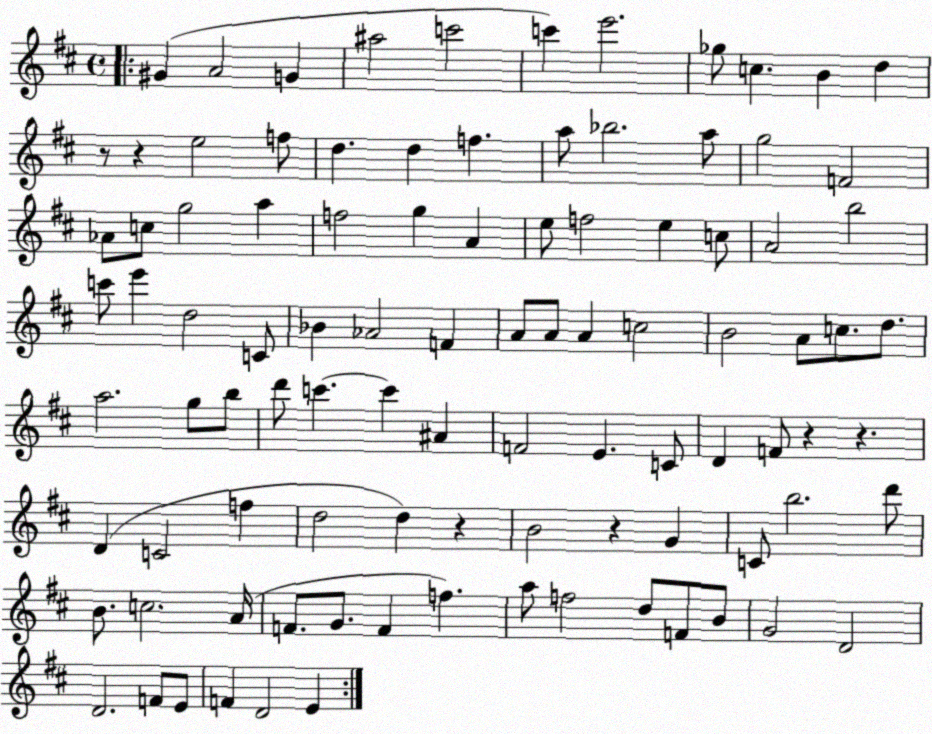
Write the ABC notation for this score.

X:1
T:
M:C
L:1/8
K:D
|: (^G2 A4 =G2 | ^a4 =c'4 | =c'2) e'6 | _g =c3 B2 d2 |
z z2 e4 =f | d3 d2 =f3 | a _b6 a | g4 =F4 |
_A =c g4 =a2 | =f4 g2 A2 | e =f4 e2 =c | A4 b4 |
=c' e'2 d4 =C | _B2 _A4 =F2 | A A A2 =c4 | B4 A =c3/2 d3/2 |
a6 g b | d' =c'3- =c'2 ^A2 | =F4 E3 =C | D2 =F z2 z3 |
(D2 =C4 =f2 | d4 d2) z2 | B4 z2 G2 | =C b6 d' |
B3/2 =c6 (A/2 | =F3/2 G3/2 =F2 =f3) | a =f4 d =F B | G4 D4 |
D6 =F E | =F2 D4 E2 :|